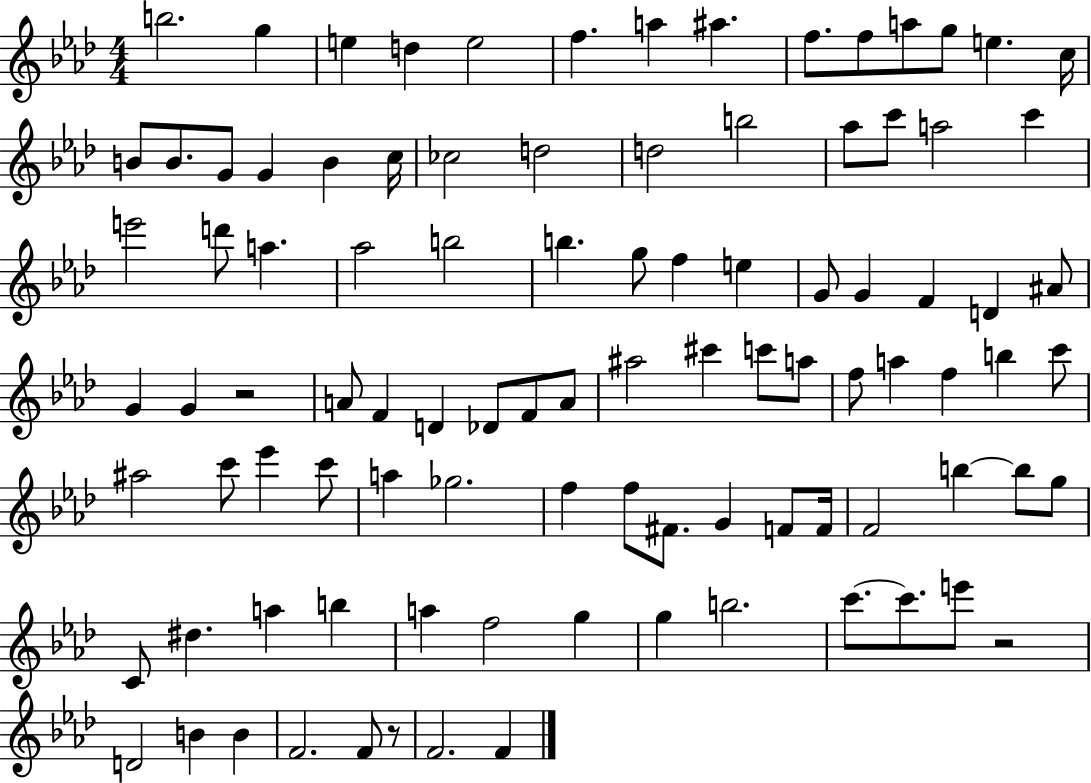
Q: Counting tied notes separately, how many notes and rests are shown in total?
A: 97